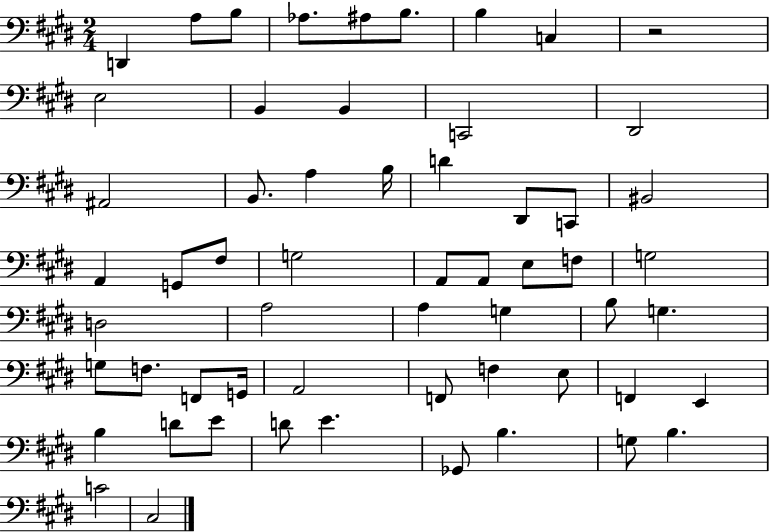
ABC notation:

X:1
T:
M:2/4
L:1/8
K:E clef=bass
=D,,2 A, B, | _A,3/2 ^A, B,3/2 | B,2 =C,2 | z4 |
E,4 | B,,2 B,,2 | =C,,4 | D,,4 |
^A,,4 | B,,3/2 A,2 B,/2 | =D2 ^D,, =C,, | ^B,,4 |
A,,2 =G,, F, | =G,4 | A,, A,, E, =F, | =G,4 |
=D,4 | A,4 | A,2 =G,2 | B, =G,3 |
=G, =F,3/2 =F,, =G,,/2 | A,,4 | =F,, =F,2 E, | =F,,2 E,,2 |
B,2 =D E | =D E3 | _G,, B,3 | =G, B,3 |
=C4 | C,4 |]